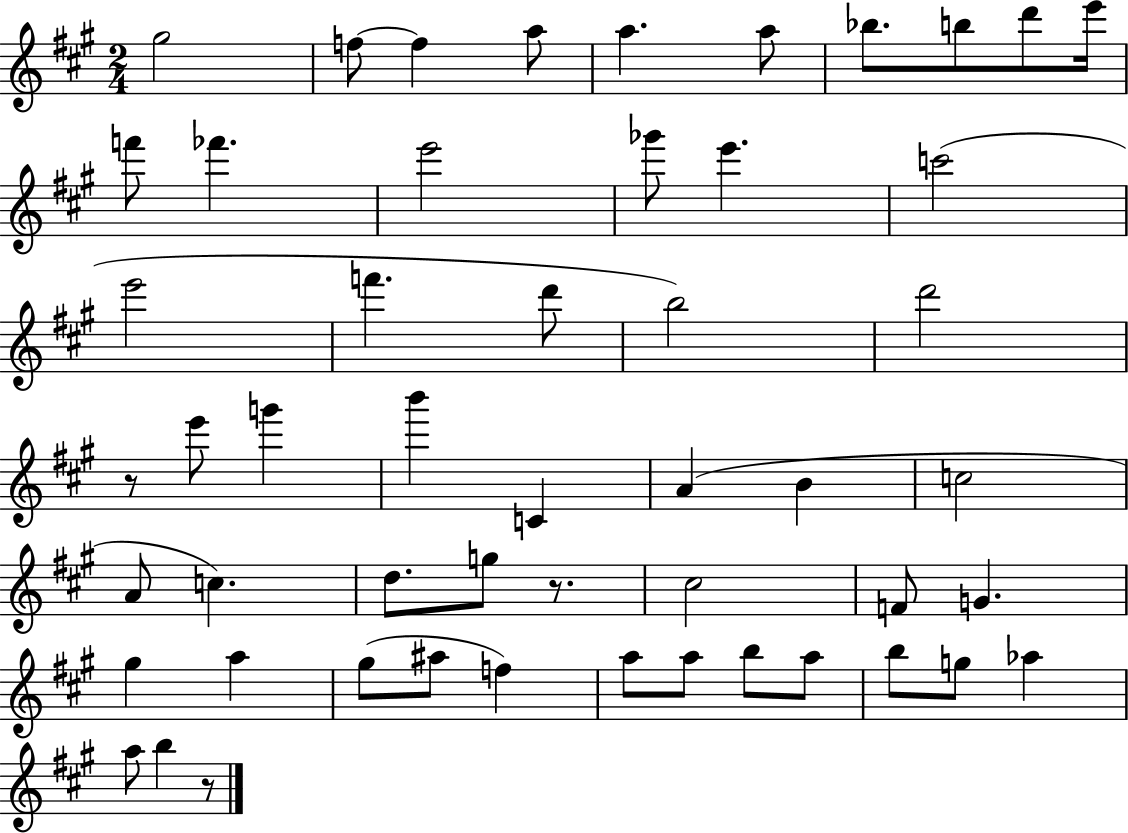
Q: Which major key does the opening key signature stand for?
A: A major